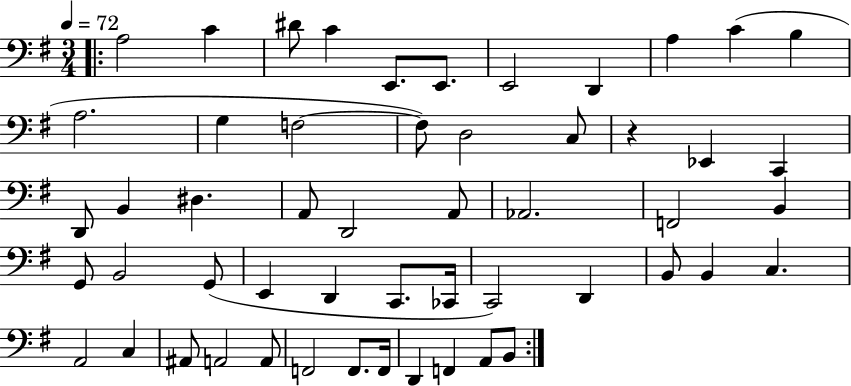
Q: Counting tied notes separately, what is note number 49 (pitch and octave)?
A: D2